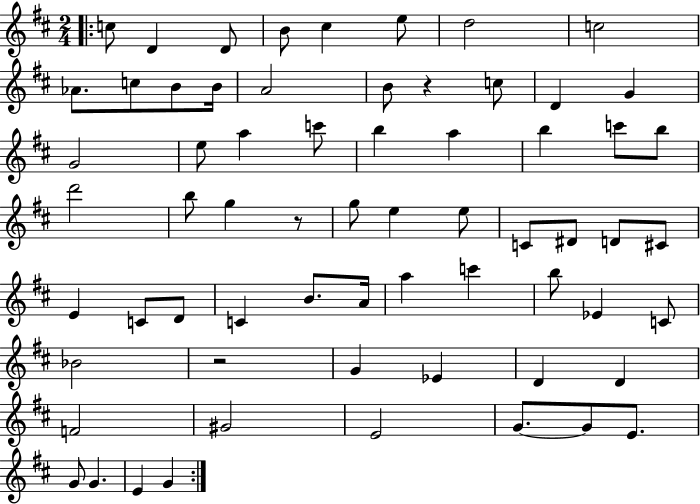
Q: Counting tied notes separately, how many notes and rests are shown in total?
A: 65